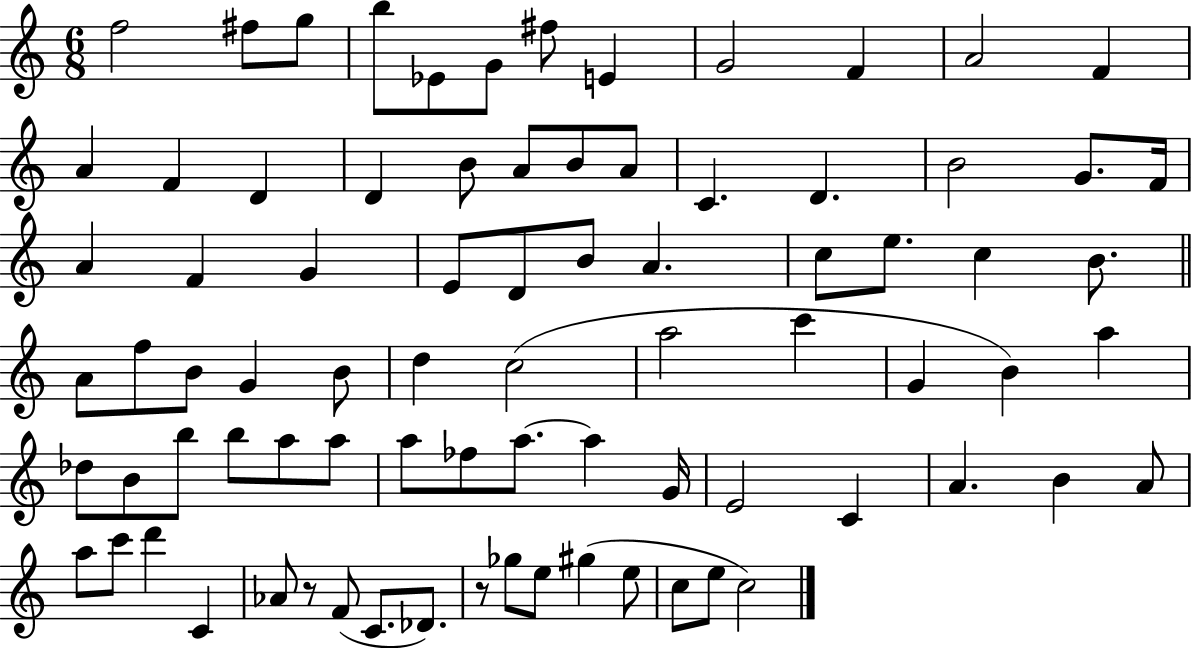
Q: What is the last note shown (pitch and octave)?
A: C5